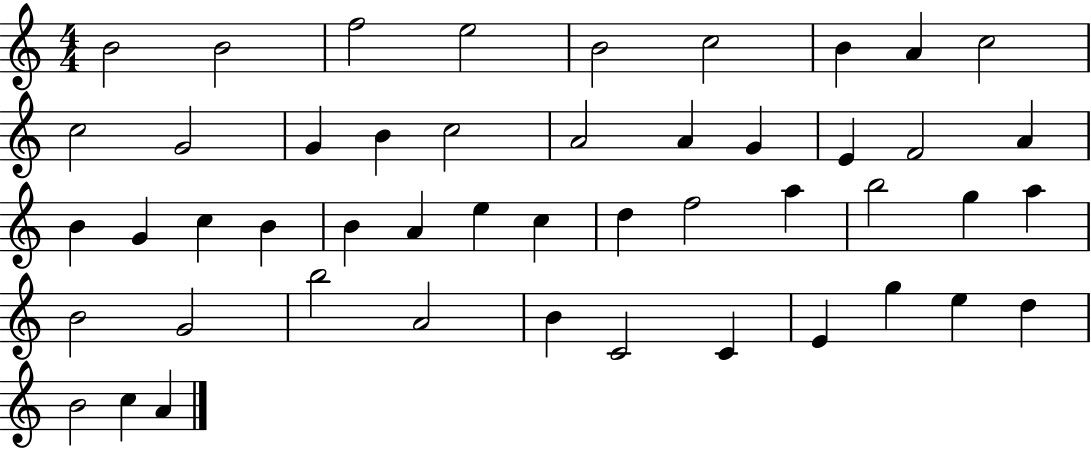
{
  \clef treble
  \numericTimeSignature
  \time 4/4
  \key c \major
  b'2 b'2 | f''2 e''2 | b'2 c''2 | b'4 a'4 c''2 | \break c''2 g'2 | g'4 b'4 c''2 | a'2 a'4 g'4 | e'4 f'2 a'4 | \break b'4 g'4 c''4 b'4 | b'4 a'4 e''4 c''4 | d''4 f''2 a''4 | b''2 g''4 a''4 | \break b'2 g'2 | b''2 a'2 | b'4 c'2 c'4 | e'4 g''4 e''4 d''4 | \break b'2 c''4 a'4 | \bar "|."
}